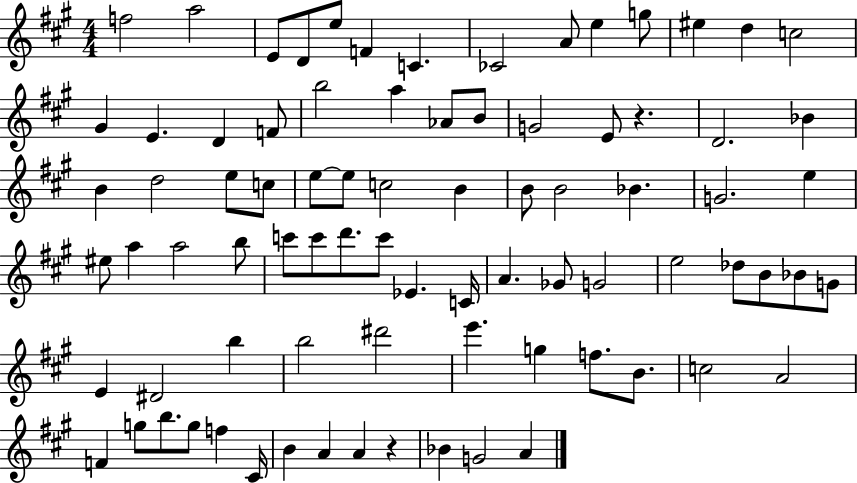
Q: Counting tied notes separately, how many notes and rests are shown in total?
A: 82